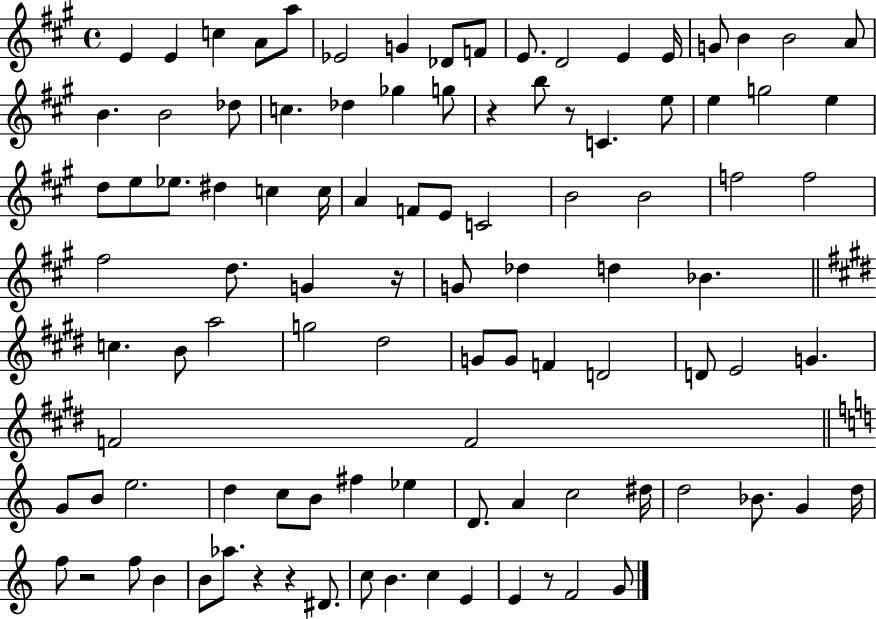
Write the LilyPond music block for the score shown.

{
  \clef treble
  \time 4/4
  \defaultTimeSignature
  \key a \major
  e'4 e'4 c''4 a'8 a''8 | ees'2 g'4 des'8 f'8 | e'8. d'2 e'4 e'16 | g'8 b'4 b'2 a'8 | \break b'4. b'2 des''8 | c''4. des''4 ges''4 g''8 | r4 b''8 r8 c'4. e''8 | e''4 g''2 e''4 | \break d''8 e''8 ees''8. dis''4 c''4 c''16 | a'4 f'8 e'8 c'2 | b'2 b'2 | f''2 f''2 | \break fis''2 d''8. g'4 r16 | g'8 des''4 d''4 bes'4. | \bar "||" \break \key e \major c''4. b'8 a''2 | g''2 dis''2 | g'8 g'8 f'4 d'2 | d'8 e'2 g'4. | \break f'2 f'2 | \bar "||" \break \key a \minor g'8 b'8 e''2. | d''4 c''8 b'8 fis''4 ees''4 | d'8. a'4 c''2 dis''16 | d''2 bes'8. g'4 d''16 | \break f''8 r2 f''8 b'4 | b'8 aes''8. r4 r4 dis'8. | c''8 b'4. c''4 e'4 | e'4 r8 f'2 g'8 | \break \bar "|."
}